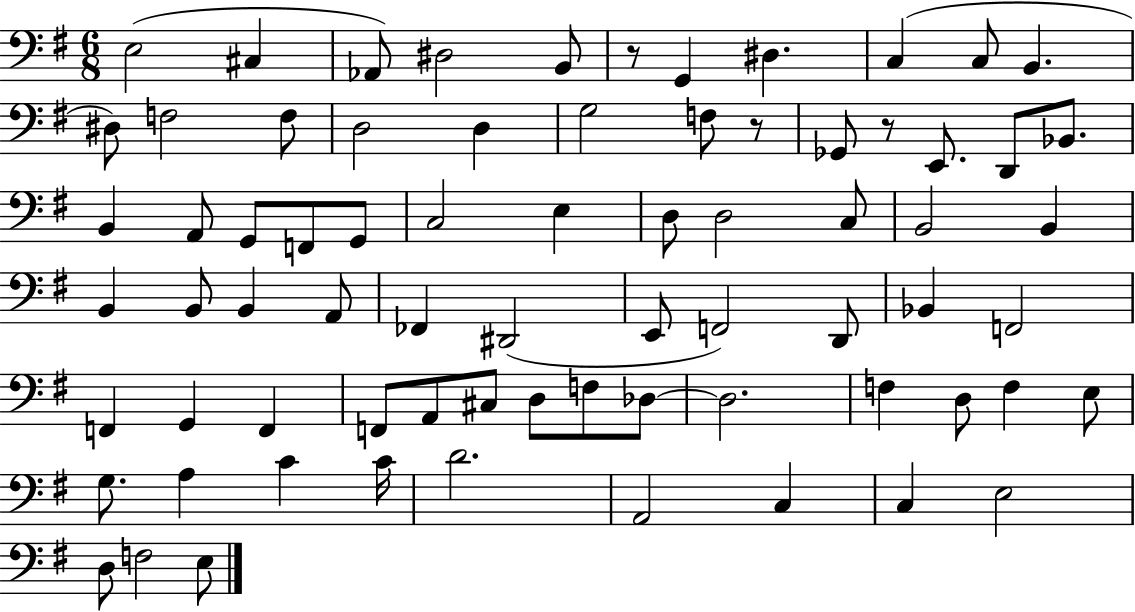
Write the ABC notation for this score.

X:1
T:
M:6/8
L:1/8
K:G clef=bass
(E,4 ^C,2 | _A,,) ^D,4 B,, | z G,,2 ^D,3 | (C,2 C, B,,3 |
^D,) =F,4 =F, | D,4 D,2 | G,4 =F, z | _G,, z E,,3/2 D,, _B,,3/2 |
B,,2 A,, G,, =F,, G,, | C,4 E,2 | D, D,4 C, | B,,4 B,,2 |
B,,2 B,, B,,2 A,, | _F,,2 (^D,,4 | E,, =F,,4) D,, | _B,,2 =F,,4 |
=F,,2 G,,2 =F,,2 | =F,, A,, ^C, D, =F, _D,- | _D,6 | =F,2 D, =F,2 E, |
G,3/2 A,2 C2 C/2 | D6 | A,,4 C,2 | C,2 E,4 |
D, =F,4 E, |]